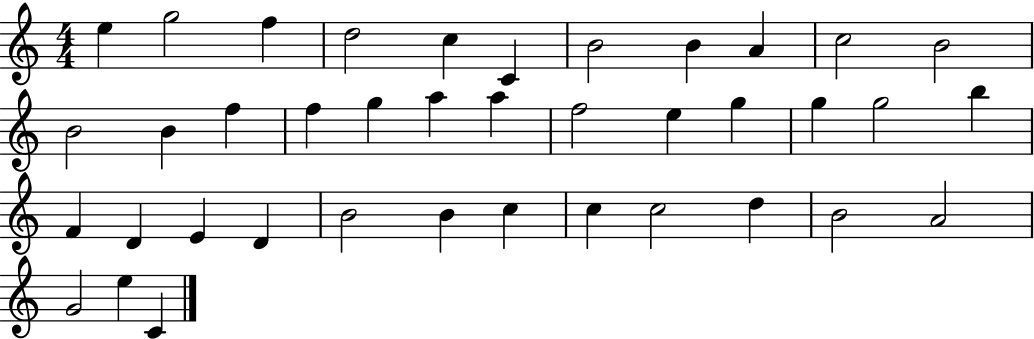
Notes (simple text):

E5/q G5/h F5/q D5/h C5/q C4/q B4/h B4/q A4/q C5/h B4/h B4/h B4/q F5/q F5/q G5/q A5/q A5/q F5/h E5/q G5/q G5/q G5/h B5/q F4/q D4/q E4/q D4/q B4/h B4/q C5/q C5/q C5/h D5/q B4/h A4/h G4/h E5/q C4/q